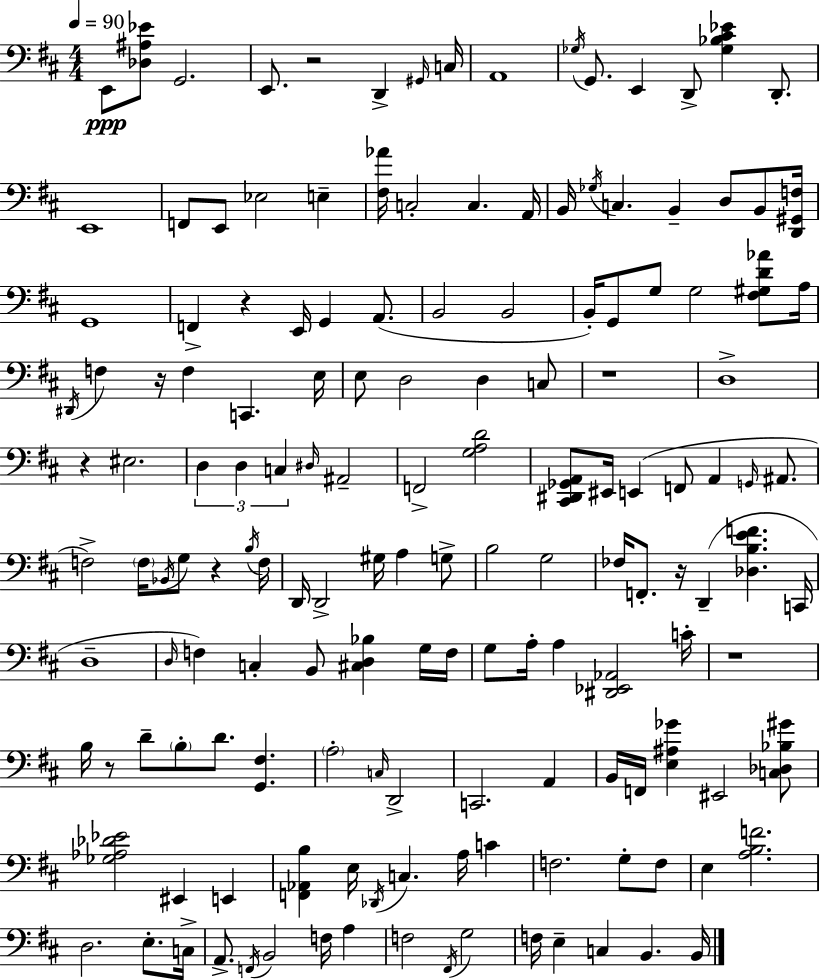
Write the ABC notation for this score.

X:1
T:
M:4/4
L:1/8
Q:1/4=90
K:D clef=bass
!ppp!E,, [_D,^A,_E] G,,6 | E,,3/2 z4 !accent!D,,2 {^G,,/2} =C,/2 | A,,8 | {/_G,/2} =G,,3/2 E,,2 !accent!D,, [_G,_B,C_E]2 .D,,3/2 |
E,,8 | =F,, E,, _E,4 !tenuto!=E,2 | [F,_A]/2 .=C,4 =C,3 =A,,/2 | B,,/2 {/_G,/2} =C,3 !tenuto!B,,2 D, B,, [D,,^G,,=F,]/2 |
G,,8 | !accent!=F,,2 z2 E,,/2 G,,2 (A,,3/2 | B,,4 B,,4 | .B,,/2) G,, G, G,4 [F,^G,D_A] =A,/2 |
{/^D,,/2} =F,2 z/2 =F,2 =C,,3 E,/2 | E, D,4 D,2 =C, | z8 | !accent!D,8 |
z2 ^E,6 | (3D,2 D,2 =C,2 {^D,/2} !tenuto!^A,,4 | !accent!=F,,4 [G,A,D]4 | [C,,^D,,_G,,A,,] ^E,,/2 (=E,,2 =F,, A,,2 {=G,,/2} ^A,,3/2 |
!accent!=F,4) =F,/2 {/_B,,/2} G, z2 {/=B,/2} =F,/2 | D,,/2 !accent!D,,4 ^G,/2 A,2 !accent!=G, | B,4 G,4 | _F,/2 .=F,,3/2 z/2 (!tenuto!D,,2 [_D,B,E=F]3 =C,,/2 |
!tenuto!D,8 | {D,/2} =F,2) .=C,2 B,, [^C,D,_B,]2 G,/2 =F,/2 | G, .A,/2 A,2 [^D,,_E,,_A,,]4 .=C/2 | z8 |
B,/2 z !tenuto!D .B, D3/2 [G,,F,]3 | .A,4 {=C,/2} !accent!D,,4 | =C,,6 A,,2 | B,,/2 =F,,/2 [E,^A,_G]2 ^E,,4 [=C,_D,_B,^G] |
[_G,_A,_D_E]4 ^E,,2 =E,,2 | [=F,,_A,,B,]2 E,/2 {/_D,,/2} =C,3 =A,/2 =C2 | =F,6 .G, =F, | E,2 [A,B,=F]6 |
D,6 .E,3/2 !accent!=C,/2 | !accent!A,,3/2 {/=F,,/2} B,,4 =F,/2 A,2 | =F,4 {/^F,,/2} G,4 | =F,/2 !tenuto!E,2 =C,2 B,,3 B,,/2 |]